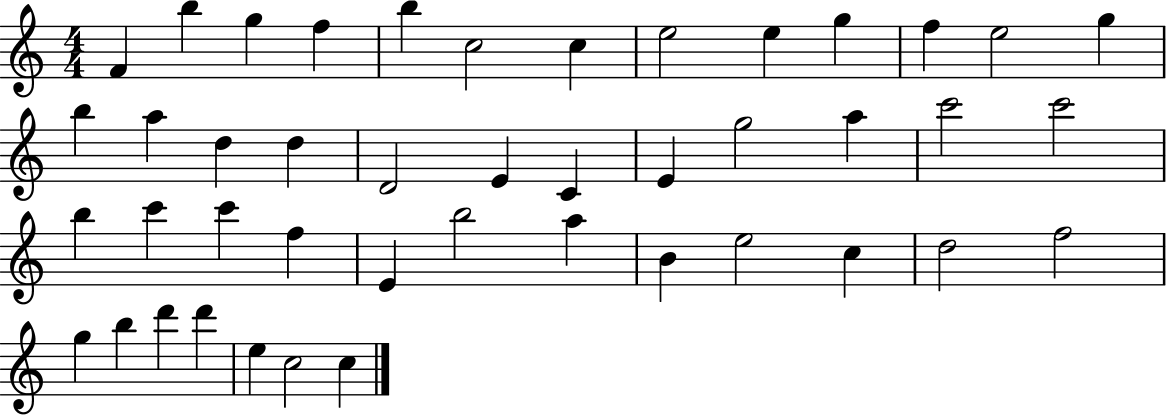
X:1
T:
M:4/4
L:1/8
K:C
F2 b2 g2 f2 | b2 c4 c2 | e4 e2 g2 | f2 e4 g2 |
b2 a2 d2 d2 | D4 E2 C2 | E2 g4 a2 | c'4 c'4 |
b2 c'2 c'2 f2 | E2 b4 a2 | B2 e4 c2 | d4 f4 |
g2 b2 d'2 d'2 | e2 c4 c2 |]